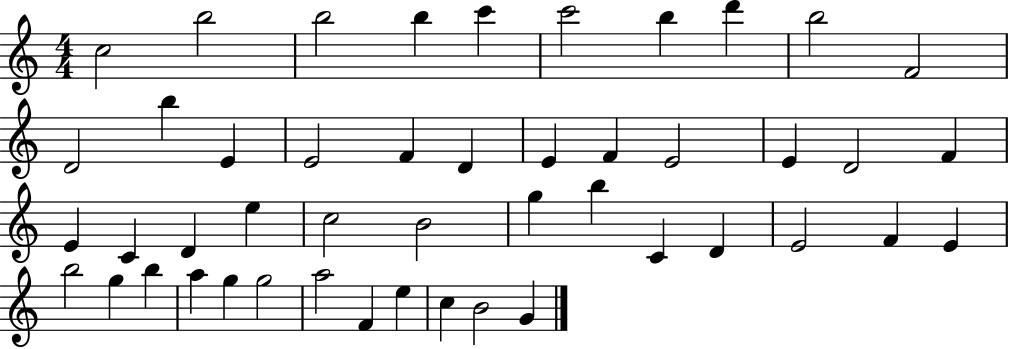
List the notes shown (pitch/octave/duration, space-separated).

C5/h B5/h B5/h B5/q C6/q C6/h B5/q D6/q B5/h F4/h D4/h B5/q E4/q E4/h F4/q D4/q E4/q F4/q E4/h E4/q D4/h F4/q E4/q C4/q D4/q E5/q C5/h B4/h G5/q B5/q C4/q D4/q E4/h F4/q E4/q B5/h G5/q B5/q A5/q G5/q G5/h A5/h F4/q E5/q C5/q B4/h G4/q